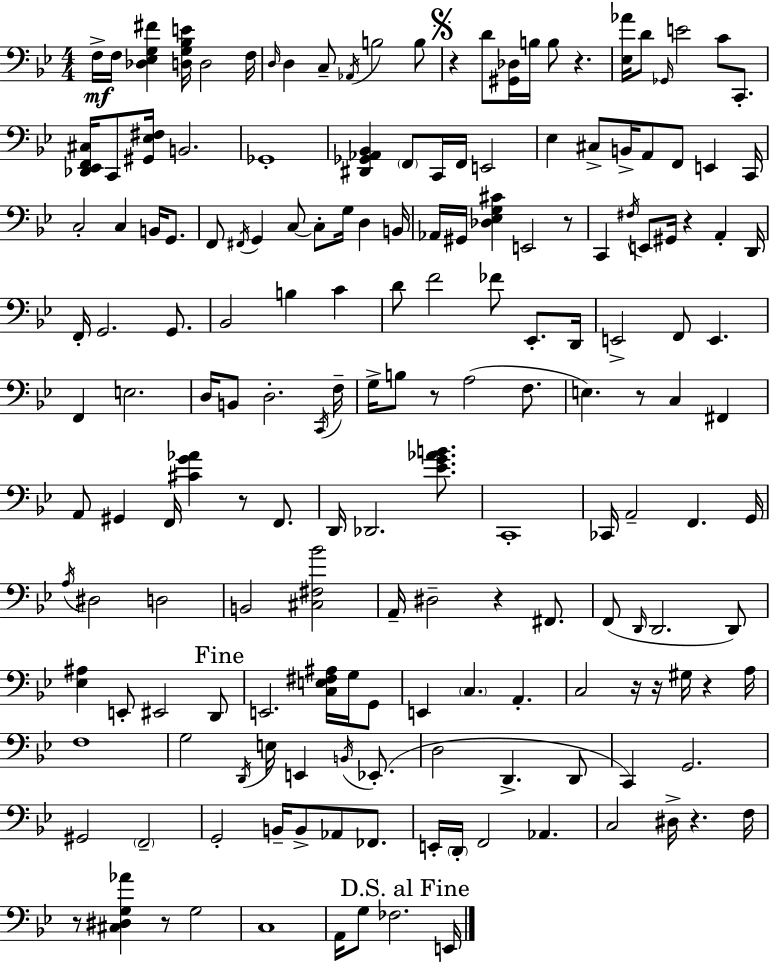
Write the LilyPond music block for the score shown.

{
  \clef bass
  \numericTimeSignature
  \time 4/4
  \key bes \major
  f16->\mf f16 <des ees g fis'>4 <d g bes e'>16 d2 f16 | \grace { d16 } d4 c8-- \acciaccatura { aes,16 } b2 b8 | \mark \markup { \musicglyph "scripts.segno" } r4 d'8 <gis, des>16 b16 b8 r4. | <ees aes'>16 d'8 \grace { ges,16 } e'2 c'8 c,8.-. | \break <des, ees, f, cis>16 c,8 <gis, ees fis>16 b,2. | ges,1-. | <dis, ges, aes, bes,>4 \parenthesize f,8 c,16 f,16 e,2 | ees4 cis8-> b,16-> a,8 f,8 e,4 c,16 | \break c2-. c4 b,16 g,8. | f,8 \acciaccatura { fis,16 } g,4 c8~ c8-. g16 d4 b,16 | aes,16 gis,16 <des ees g cis'>4 e,2 r8 | c,4 \acciaccatura { fis16 } e,8 gis,16 r4 a,4-. d,16 | \break f,16-. g,2. g,8. | bes,2 b4 c'4 | d'8 f'2 fes'8 ees,8.-. d,16 | e,2-> f,8 e,4. | \break f,4 e2. | d16 b,8 d2.-. \acciaccatura { c,16 } f16-- | g16-> b8 r8 a2( f8. | e4.) r8 c4 fis,4 | \break a,8 gis,4 f,16 <cis' g' aes'>4 r8 f,8. | d,16 des,2. <ees' g' aes' b'>8. | c,1-. | ces,16 a,2-- f,4. g,16 | \break \acciaccatura { a16 } dis2 d2 | b,2 <cis fis bes'>2 | a,16-- dis2-- r4 fis,8. | f,8( \grace { d,16 } d,2. d,8) | \break <ees ais>4 e,8-. eis,2 d,8 | \once \override Score.RehearsalMark.break-visibility = #begin-of-line-invisible \once \override Score.RehearsalMark.self-alignment-X = #RIGHT \mark "Fine" e,2. <c e fis ais>16 g16 g,8 | e,4 \parenthesize c4. a,4.-. | c2 r16 r16 gis16 r4 a16 | \break f1 | g2 \acciaccatura { d,16 } e16 e,4 \acciaccatura { b,16 } ees,8.-.( | d2 d,4.-> d,8 | c,4) g,2. | \break gis,2 \parenthesize f,2-- | g,2-. b,16-- b,8-> aes,8 fes,8. | e,16-. \parenthesize d,16-. f,2 aes,4. | c2 dis16-> r4. f16 | \break r8 <cis dis g aes'>4 r8 g2 | c1 | a,16 g8 fes2. e,16 | \once \override Score.RehearsalMark.break-visibility = #begin-of-line-invisible \once \override Score.RehearsalMark.self-alignment-X = #RIGHT \mark "D.S. al Fine" \bar "|."
}